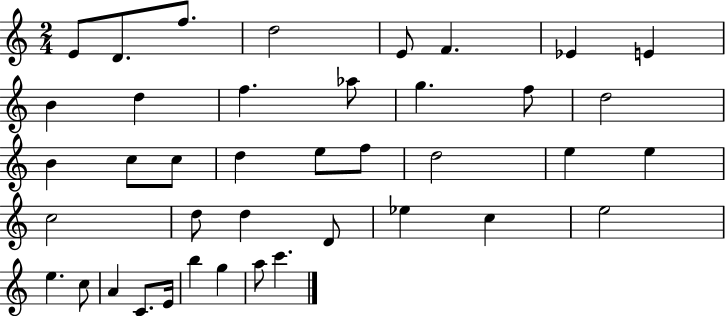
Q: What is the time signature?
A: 2/4